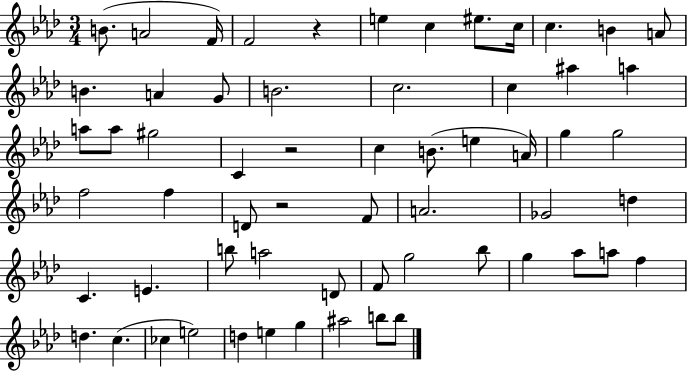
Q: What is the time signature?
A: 3/4